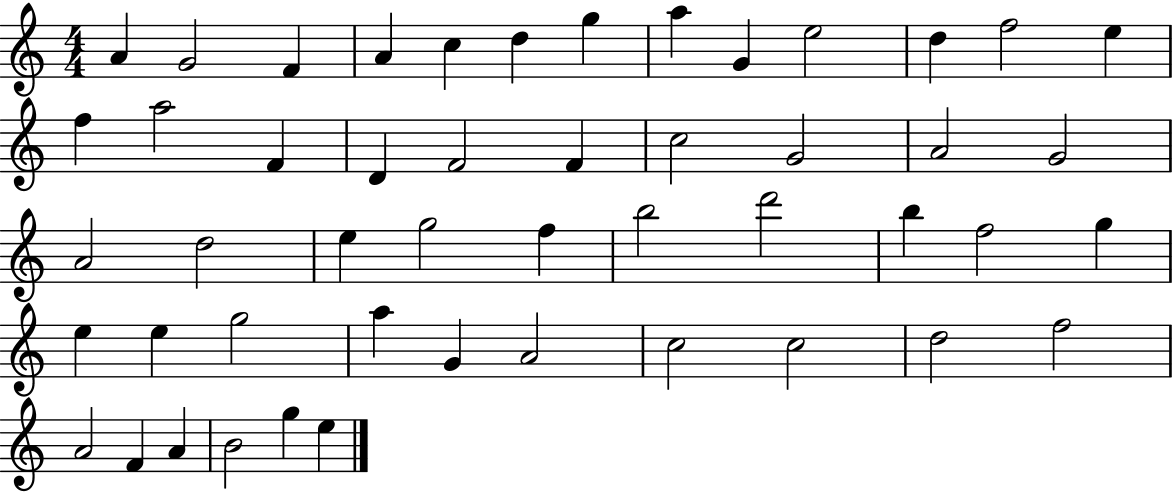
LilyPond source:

{
  \clef treble
  \numericTimeSignature
  \time 4/4
  \key c \major
  a'4 g'2 f'4 | a'4 c''4 d''4 g''4 | a''4 g'4 e''2 | d''4 f''2 e''4 | \break f''4 a''2 f'4 | d'4 f'2 f'4 | c''2 g'2 | a'2 g'2 | \break a'2 d''2 | e''4 g''2 f''4 | b''2 d'''2 | b''4 f''2 g''4 | \break e''4 e''4 g''2 | a''4 g'4 a'2 | c''2 c''2 | d''2 f''2 | \break a'2 f'4 a'4 | b'2 g''4 e''4 | \bar "|."
}